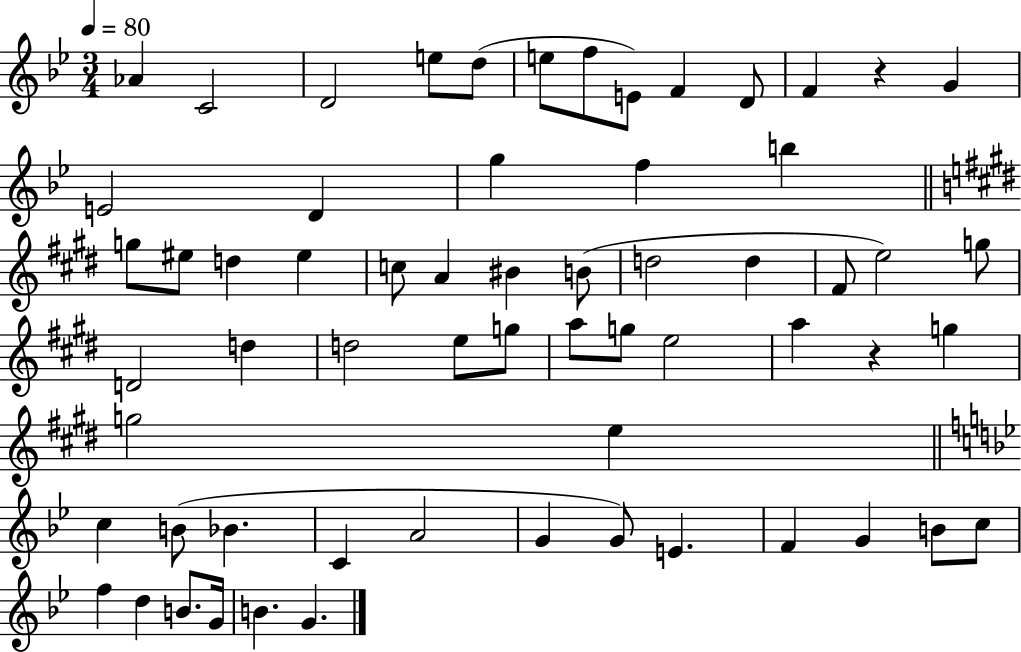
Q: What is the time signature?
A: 3/4